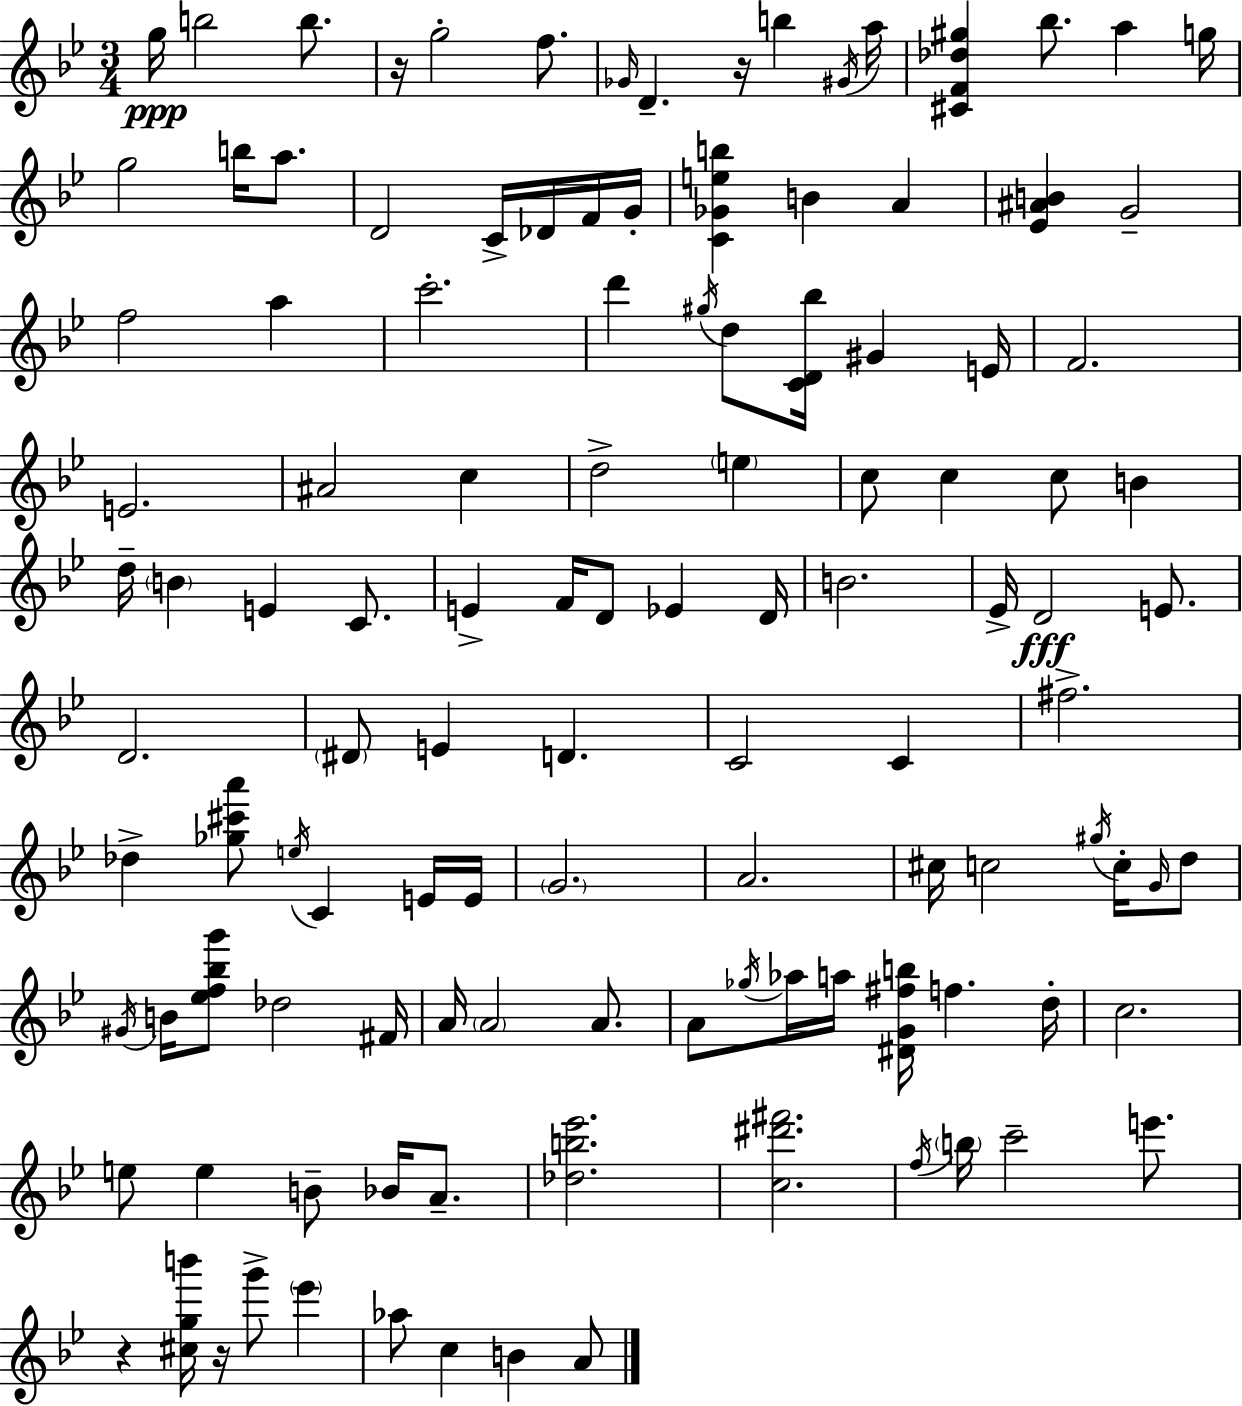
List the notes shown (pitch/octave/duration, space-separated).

G5/s B5/h B5/e. R/s G5/h F5/e. {Gb4/s} D4/q. R/s B5/q {G#4/s} A5/s [C#4,F4,Db5,G#5]/q Bb5/e. A5/q G5/s G5/h B5/s A5/e. D4/h C4/s Db4/s F4/s G4/s [C4,Gb4,E5,B5]/q B4/q A4/q [Eb4,A#4,B4]/q G4/h F5/h A5/q C6/h. D6/q {G#5/s} D5/e [C4,D4,Bb5]/s G#4/q E4/s F4/h. E4/h. A#4/h C5/q D5/h E5/q C5/e C5/q C5/e B4/q D5/s B4/q E4/q C4/e. E4/q F4/s D4/e Eb4/q D4/s B4/h. Eb4/s D4/h E4/e. D4/h. D#4/e E4/q D4/q. C4/h C4/q F#5/h. Db5/q [Gb5,C#6,A6]/e {E5/s} C4/q E4/s E4/s G4/h. A4/h. C#5/s C5/h {G#5/s} C5/s {G4/s} D5/e {G#4/s} B4/s [Eb5,F5,Bb5,G6]/e Db5/h F#4/s A4/s A4/h A4/e. A4/e {Gb5/s} Ab5/s A5/s [D#4,G4,F#5,B5]/s F5/q. D5/s C5/h. E5/e E5/q B4/e Bb4/s A4/e. [Db5,B5,Eb6]/h. [C5,D#6,F#6]/h. {F5/s} B5/s C6/h E6/e. R/q [C#5,G5,B6]/s R/s G6/e Eb6/q Ab5/e C5/q B4/q A4/e